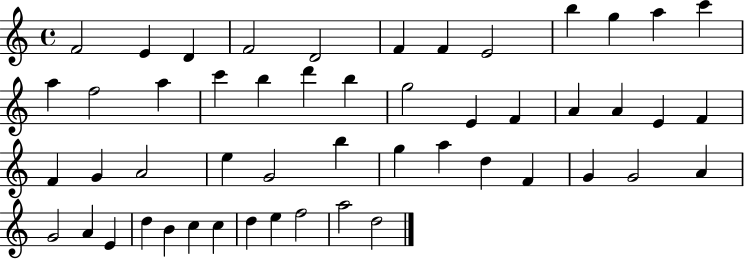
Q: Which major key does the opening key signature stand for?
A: C major